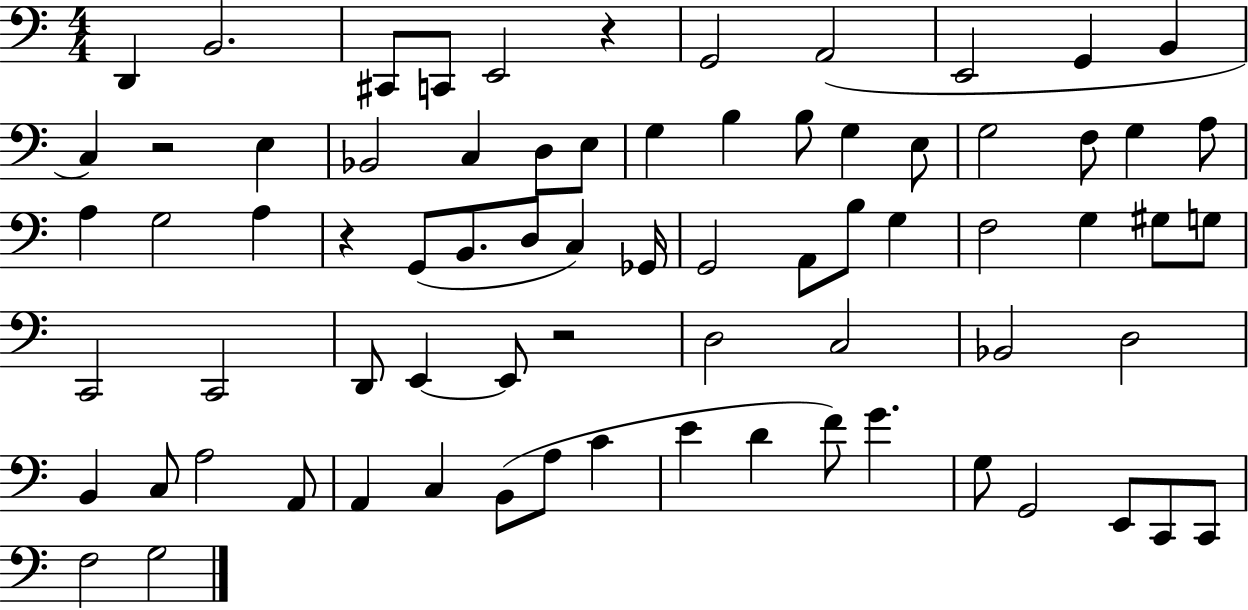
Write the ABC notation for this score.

X:1
T:
M:4/4
L:1/8
K:C clef=bass
D,,2 B,,6 | ^C,, =C,, E,,4 z2 | G,,4 (A,,4 | E,,4 G,,2 B,,2 |
C,2) z4 E,2 | _B,,4 C,2 D, E, | G,2 B,2 B, G,2 E, | G,4 F, G,2 A, |
A,2 G,4 A,2 | z2 (G,, B,,3/2 D, C,2) _G,,/2 | G,,4 A,, B, G,2 | F,4 G,2 ^G, =G, |
C,,4 C,,4 | D,, E,,2- E,, z4 | D,4 C,4 | _B,,4 D,4 |
B,,2 C, A,4 A,, | A,,2 C,2 (B,, A, C2 | E2 D2 F) G3 | G, G,,4 E,, C,, C,, |
F,4 G,4 |]